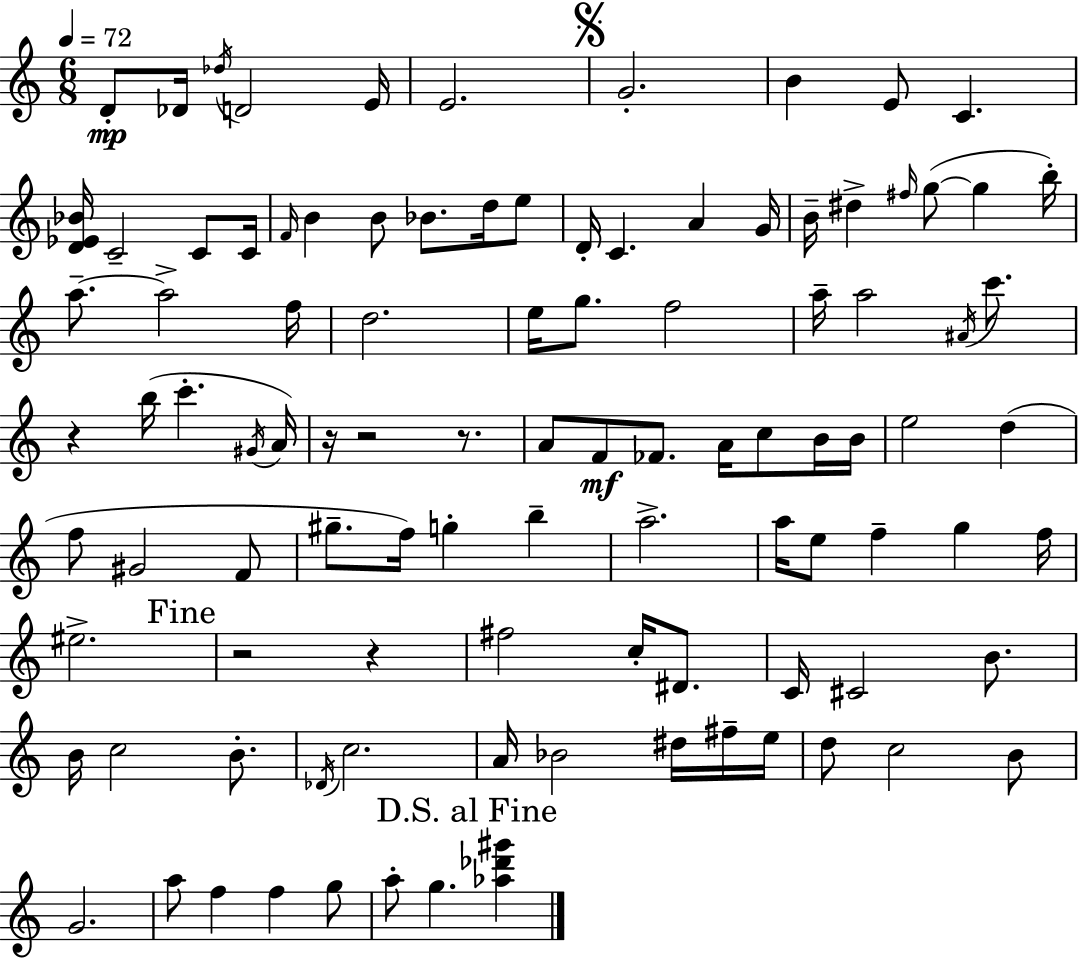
{
  \clef treble
  \numericTimeSignature
  \time 6/8
  \key c \major
  \tempo 4 = 72
  d'8-.\mp des'16 \acciaccatura { des''16 } d'2 e'16 | e'2. | \mark \markup { \musicglyph "scripts.segno" } g'2.-. | b'4 e'8 c'4. | \break <d' ees' bes'>16 c'2-- c'8 c'16 | \grace { f'16 } b'4 b'8 bes'8. d''16 e''8 | d'16-. c'4. a'4 g'16 | b'16-- dis''4-> \grace { fis''16 }( g''8~ g''4 b''16-.) | \break a''8.--~ a''2-> f''16 | d''2. | e''16 g''8. f''2 | a''16-- a''2 \acciaccatura { ais'16 } c'''8. | \break r4 b''16( c'''4.-. \acciaccatura { gis'16 } a'16) | r16 r2 r8. | a'8 f'8\mf fes'8. a'16 c''8 b'16 b'16 | e''2 d''4( | \break f''8 gis'2 f'8 | gis''8.-- f''16) g''4-. b''4-- | a''2.-> | a''16 e''8 f''4-- g''4 f''16 | \break eis''2.-> | \once \override Score.RehearsalMark.break-visibility = #begin-of-line-invisible \once \override Score.RehearsalMark.self-alignment-X = #RIGHT \mark "Fine" r2 r4 | fis''2 c''16-. dis'8. | c'16 cis'2 b'8. | \break b'16 c''2 b'8.-. | \acciaccatura { des'16 } c''2. | a'16 bes'2 dis''16 fis''16-- e''16 | d''8 c''2 b'8 | \break g'2. | a''8 f''4 f''4 g''8 | a''8-. g''4. <aes'' des''' gis'''>4 | \once \override Score.RehearsalMark.break-visibility = #begin-of-line-invisible \once \override Score.RehearsalMark.self-alignment-X = #RIGHT \mark "D.S. al Fine" \bar "|."
}